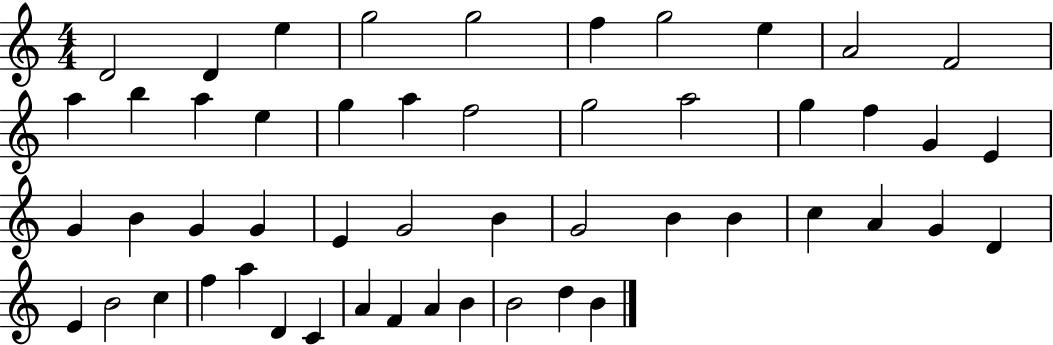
{
  \clef treble
  \numericTimeSignature
  \time 4/4
  \key c \major
  d'2 d'4 e''4 | g''2 g''2 | f''4 g''2 e''4 | a'2 f'2 | \break a''4 b''4 a''4 e''4 | g''4 a''4 f''2 | g''2 a''2 | g''4 f''4 g'4 e'4 | \break g'4 b'4 g'4 g'4 | e'4 g'2 b'4 | g'2 b'4 b'4 | c''4 a'4 g'4 d'4 | \break e'4 b'2 c''4 | f''4 a''4 d'4 c'4 | a'4 f'4 a'4 b'4 | b'2 d''4 b'4 | \break \bar "|."
}